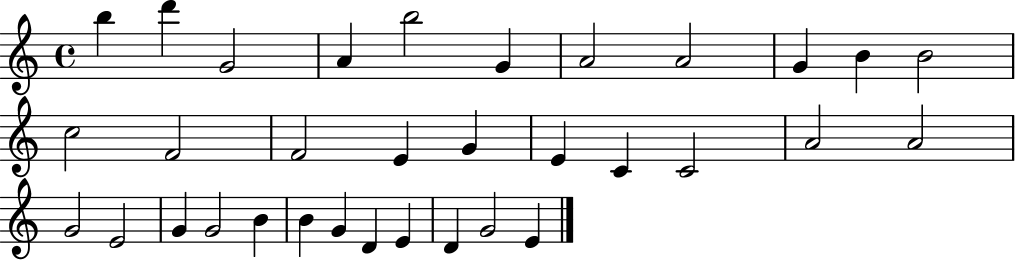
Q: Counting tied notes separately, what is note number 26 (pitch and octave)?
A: B4